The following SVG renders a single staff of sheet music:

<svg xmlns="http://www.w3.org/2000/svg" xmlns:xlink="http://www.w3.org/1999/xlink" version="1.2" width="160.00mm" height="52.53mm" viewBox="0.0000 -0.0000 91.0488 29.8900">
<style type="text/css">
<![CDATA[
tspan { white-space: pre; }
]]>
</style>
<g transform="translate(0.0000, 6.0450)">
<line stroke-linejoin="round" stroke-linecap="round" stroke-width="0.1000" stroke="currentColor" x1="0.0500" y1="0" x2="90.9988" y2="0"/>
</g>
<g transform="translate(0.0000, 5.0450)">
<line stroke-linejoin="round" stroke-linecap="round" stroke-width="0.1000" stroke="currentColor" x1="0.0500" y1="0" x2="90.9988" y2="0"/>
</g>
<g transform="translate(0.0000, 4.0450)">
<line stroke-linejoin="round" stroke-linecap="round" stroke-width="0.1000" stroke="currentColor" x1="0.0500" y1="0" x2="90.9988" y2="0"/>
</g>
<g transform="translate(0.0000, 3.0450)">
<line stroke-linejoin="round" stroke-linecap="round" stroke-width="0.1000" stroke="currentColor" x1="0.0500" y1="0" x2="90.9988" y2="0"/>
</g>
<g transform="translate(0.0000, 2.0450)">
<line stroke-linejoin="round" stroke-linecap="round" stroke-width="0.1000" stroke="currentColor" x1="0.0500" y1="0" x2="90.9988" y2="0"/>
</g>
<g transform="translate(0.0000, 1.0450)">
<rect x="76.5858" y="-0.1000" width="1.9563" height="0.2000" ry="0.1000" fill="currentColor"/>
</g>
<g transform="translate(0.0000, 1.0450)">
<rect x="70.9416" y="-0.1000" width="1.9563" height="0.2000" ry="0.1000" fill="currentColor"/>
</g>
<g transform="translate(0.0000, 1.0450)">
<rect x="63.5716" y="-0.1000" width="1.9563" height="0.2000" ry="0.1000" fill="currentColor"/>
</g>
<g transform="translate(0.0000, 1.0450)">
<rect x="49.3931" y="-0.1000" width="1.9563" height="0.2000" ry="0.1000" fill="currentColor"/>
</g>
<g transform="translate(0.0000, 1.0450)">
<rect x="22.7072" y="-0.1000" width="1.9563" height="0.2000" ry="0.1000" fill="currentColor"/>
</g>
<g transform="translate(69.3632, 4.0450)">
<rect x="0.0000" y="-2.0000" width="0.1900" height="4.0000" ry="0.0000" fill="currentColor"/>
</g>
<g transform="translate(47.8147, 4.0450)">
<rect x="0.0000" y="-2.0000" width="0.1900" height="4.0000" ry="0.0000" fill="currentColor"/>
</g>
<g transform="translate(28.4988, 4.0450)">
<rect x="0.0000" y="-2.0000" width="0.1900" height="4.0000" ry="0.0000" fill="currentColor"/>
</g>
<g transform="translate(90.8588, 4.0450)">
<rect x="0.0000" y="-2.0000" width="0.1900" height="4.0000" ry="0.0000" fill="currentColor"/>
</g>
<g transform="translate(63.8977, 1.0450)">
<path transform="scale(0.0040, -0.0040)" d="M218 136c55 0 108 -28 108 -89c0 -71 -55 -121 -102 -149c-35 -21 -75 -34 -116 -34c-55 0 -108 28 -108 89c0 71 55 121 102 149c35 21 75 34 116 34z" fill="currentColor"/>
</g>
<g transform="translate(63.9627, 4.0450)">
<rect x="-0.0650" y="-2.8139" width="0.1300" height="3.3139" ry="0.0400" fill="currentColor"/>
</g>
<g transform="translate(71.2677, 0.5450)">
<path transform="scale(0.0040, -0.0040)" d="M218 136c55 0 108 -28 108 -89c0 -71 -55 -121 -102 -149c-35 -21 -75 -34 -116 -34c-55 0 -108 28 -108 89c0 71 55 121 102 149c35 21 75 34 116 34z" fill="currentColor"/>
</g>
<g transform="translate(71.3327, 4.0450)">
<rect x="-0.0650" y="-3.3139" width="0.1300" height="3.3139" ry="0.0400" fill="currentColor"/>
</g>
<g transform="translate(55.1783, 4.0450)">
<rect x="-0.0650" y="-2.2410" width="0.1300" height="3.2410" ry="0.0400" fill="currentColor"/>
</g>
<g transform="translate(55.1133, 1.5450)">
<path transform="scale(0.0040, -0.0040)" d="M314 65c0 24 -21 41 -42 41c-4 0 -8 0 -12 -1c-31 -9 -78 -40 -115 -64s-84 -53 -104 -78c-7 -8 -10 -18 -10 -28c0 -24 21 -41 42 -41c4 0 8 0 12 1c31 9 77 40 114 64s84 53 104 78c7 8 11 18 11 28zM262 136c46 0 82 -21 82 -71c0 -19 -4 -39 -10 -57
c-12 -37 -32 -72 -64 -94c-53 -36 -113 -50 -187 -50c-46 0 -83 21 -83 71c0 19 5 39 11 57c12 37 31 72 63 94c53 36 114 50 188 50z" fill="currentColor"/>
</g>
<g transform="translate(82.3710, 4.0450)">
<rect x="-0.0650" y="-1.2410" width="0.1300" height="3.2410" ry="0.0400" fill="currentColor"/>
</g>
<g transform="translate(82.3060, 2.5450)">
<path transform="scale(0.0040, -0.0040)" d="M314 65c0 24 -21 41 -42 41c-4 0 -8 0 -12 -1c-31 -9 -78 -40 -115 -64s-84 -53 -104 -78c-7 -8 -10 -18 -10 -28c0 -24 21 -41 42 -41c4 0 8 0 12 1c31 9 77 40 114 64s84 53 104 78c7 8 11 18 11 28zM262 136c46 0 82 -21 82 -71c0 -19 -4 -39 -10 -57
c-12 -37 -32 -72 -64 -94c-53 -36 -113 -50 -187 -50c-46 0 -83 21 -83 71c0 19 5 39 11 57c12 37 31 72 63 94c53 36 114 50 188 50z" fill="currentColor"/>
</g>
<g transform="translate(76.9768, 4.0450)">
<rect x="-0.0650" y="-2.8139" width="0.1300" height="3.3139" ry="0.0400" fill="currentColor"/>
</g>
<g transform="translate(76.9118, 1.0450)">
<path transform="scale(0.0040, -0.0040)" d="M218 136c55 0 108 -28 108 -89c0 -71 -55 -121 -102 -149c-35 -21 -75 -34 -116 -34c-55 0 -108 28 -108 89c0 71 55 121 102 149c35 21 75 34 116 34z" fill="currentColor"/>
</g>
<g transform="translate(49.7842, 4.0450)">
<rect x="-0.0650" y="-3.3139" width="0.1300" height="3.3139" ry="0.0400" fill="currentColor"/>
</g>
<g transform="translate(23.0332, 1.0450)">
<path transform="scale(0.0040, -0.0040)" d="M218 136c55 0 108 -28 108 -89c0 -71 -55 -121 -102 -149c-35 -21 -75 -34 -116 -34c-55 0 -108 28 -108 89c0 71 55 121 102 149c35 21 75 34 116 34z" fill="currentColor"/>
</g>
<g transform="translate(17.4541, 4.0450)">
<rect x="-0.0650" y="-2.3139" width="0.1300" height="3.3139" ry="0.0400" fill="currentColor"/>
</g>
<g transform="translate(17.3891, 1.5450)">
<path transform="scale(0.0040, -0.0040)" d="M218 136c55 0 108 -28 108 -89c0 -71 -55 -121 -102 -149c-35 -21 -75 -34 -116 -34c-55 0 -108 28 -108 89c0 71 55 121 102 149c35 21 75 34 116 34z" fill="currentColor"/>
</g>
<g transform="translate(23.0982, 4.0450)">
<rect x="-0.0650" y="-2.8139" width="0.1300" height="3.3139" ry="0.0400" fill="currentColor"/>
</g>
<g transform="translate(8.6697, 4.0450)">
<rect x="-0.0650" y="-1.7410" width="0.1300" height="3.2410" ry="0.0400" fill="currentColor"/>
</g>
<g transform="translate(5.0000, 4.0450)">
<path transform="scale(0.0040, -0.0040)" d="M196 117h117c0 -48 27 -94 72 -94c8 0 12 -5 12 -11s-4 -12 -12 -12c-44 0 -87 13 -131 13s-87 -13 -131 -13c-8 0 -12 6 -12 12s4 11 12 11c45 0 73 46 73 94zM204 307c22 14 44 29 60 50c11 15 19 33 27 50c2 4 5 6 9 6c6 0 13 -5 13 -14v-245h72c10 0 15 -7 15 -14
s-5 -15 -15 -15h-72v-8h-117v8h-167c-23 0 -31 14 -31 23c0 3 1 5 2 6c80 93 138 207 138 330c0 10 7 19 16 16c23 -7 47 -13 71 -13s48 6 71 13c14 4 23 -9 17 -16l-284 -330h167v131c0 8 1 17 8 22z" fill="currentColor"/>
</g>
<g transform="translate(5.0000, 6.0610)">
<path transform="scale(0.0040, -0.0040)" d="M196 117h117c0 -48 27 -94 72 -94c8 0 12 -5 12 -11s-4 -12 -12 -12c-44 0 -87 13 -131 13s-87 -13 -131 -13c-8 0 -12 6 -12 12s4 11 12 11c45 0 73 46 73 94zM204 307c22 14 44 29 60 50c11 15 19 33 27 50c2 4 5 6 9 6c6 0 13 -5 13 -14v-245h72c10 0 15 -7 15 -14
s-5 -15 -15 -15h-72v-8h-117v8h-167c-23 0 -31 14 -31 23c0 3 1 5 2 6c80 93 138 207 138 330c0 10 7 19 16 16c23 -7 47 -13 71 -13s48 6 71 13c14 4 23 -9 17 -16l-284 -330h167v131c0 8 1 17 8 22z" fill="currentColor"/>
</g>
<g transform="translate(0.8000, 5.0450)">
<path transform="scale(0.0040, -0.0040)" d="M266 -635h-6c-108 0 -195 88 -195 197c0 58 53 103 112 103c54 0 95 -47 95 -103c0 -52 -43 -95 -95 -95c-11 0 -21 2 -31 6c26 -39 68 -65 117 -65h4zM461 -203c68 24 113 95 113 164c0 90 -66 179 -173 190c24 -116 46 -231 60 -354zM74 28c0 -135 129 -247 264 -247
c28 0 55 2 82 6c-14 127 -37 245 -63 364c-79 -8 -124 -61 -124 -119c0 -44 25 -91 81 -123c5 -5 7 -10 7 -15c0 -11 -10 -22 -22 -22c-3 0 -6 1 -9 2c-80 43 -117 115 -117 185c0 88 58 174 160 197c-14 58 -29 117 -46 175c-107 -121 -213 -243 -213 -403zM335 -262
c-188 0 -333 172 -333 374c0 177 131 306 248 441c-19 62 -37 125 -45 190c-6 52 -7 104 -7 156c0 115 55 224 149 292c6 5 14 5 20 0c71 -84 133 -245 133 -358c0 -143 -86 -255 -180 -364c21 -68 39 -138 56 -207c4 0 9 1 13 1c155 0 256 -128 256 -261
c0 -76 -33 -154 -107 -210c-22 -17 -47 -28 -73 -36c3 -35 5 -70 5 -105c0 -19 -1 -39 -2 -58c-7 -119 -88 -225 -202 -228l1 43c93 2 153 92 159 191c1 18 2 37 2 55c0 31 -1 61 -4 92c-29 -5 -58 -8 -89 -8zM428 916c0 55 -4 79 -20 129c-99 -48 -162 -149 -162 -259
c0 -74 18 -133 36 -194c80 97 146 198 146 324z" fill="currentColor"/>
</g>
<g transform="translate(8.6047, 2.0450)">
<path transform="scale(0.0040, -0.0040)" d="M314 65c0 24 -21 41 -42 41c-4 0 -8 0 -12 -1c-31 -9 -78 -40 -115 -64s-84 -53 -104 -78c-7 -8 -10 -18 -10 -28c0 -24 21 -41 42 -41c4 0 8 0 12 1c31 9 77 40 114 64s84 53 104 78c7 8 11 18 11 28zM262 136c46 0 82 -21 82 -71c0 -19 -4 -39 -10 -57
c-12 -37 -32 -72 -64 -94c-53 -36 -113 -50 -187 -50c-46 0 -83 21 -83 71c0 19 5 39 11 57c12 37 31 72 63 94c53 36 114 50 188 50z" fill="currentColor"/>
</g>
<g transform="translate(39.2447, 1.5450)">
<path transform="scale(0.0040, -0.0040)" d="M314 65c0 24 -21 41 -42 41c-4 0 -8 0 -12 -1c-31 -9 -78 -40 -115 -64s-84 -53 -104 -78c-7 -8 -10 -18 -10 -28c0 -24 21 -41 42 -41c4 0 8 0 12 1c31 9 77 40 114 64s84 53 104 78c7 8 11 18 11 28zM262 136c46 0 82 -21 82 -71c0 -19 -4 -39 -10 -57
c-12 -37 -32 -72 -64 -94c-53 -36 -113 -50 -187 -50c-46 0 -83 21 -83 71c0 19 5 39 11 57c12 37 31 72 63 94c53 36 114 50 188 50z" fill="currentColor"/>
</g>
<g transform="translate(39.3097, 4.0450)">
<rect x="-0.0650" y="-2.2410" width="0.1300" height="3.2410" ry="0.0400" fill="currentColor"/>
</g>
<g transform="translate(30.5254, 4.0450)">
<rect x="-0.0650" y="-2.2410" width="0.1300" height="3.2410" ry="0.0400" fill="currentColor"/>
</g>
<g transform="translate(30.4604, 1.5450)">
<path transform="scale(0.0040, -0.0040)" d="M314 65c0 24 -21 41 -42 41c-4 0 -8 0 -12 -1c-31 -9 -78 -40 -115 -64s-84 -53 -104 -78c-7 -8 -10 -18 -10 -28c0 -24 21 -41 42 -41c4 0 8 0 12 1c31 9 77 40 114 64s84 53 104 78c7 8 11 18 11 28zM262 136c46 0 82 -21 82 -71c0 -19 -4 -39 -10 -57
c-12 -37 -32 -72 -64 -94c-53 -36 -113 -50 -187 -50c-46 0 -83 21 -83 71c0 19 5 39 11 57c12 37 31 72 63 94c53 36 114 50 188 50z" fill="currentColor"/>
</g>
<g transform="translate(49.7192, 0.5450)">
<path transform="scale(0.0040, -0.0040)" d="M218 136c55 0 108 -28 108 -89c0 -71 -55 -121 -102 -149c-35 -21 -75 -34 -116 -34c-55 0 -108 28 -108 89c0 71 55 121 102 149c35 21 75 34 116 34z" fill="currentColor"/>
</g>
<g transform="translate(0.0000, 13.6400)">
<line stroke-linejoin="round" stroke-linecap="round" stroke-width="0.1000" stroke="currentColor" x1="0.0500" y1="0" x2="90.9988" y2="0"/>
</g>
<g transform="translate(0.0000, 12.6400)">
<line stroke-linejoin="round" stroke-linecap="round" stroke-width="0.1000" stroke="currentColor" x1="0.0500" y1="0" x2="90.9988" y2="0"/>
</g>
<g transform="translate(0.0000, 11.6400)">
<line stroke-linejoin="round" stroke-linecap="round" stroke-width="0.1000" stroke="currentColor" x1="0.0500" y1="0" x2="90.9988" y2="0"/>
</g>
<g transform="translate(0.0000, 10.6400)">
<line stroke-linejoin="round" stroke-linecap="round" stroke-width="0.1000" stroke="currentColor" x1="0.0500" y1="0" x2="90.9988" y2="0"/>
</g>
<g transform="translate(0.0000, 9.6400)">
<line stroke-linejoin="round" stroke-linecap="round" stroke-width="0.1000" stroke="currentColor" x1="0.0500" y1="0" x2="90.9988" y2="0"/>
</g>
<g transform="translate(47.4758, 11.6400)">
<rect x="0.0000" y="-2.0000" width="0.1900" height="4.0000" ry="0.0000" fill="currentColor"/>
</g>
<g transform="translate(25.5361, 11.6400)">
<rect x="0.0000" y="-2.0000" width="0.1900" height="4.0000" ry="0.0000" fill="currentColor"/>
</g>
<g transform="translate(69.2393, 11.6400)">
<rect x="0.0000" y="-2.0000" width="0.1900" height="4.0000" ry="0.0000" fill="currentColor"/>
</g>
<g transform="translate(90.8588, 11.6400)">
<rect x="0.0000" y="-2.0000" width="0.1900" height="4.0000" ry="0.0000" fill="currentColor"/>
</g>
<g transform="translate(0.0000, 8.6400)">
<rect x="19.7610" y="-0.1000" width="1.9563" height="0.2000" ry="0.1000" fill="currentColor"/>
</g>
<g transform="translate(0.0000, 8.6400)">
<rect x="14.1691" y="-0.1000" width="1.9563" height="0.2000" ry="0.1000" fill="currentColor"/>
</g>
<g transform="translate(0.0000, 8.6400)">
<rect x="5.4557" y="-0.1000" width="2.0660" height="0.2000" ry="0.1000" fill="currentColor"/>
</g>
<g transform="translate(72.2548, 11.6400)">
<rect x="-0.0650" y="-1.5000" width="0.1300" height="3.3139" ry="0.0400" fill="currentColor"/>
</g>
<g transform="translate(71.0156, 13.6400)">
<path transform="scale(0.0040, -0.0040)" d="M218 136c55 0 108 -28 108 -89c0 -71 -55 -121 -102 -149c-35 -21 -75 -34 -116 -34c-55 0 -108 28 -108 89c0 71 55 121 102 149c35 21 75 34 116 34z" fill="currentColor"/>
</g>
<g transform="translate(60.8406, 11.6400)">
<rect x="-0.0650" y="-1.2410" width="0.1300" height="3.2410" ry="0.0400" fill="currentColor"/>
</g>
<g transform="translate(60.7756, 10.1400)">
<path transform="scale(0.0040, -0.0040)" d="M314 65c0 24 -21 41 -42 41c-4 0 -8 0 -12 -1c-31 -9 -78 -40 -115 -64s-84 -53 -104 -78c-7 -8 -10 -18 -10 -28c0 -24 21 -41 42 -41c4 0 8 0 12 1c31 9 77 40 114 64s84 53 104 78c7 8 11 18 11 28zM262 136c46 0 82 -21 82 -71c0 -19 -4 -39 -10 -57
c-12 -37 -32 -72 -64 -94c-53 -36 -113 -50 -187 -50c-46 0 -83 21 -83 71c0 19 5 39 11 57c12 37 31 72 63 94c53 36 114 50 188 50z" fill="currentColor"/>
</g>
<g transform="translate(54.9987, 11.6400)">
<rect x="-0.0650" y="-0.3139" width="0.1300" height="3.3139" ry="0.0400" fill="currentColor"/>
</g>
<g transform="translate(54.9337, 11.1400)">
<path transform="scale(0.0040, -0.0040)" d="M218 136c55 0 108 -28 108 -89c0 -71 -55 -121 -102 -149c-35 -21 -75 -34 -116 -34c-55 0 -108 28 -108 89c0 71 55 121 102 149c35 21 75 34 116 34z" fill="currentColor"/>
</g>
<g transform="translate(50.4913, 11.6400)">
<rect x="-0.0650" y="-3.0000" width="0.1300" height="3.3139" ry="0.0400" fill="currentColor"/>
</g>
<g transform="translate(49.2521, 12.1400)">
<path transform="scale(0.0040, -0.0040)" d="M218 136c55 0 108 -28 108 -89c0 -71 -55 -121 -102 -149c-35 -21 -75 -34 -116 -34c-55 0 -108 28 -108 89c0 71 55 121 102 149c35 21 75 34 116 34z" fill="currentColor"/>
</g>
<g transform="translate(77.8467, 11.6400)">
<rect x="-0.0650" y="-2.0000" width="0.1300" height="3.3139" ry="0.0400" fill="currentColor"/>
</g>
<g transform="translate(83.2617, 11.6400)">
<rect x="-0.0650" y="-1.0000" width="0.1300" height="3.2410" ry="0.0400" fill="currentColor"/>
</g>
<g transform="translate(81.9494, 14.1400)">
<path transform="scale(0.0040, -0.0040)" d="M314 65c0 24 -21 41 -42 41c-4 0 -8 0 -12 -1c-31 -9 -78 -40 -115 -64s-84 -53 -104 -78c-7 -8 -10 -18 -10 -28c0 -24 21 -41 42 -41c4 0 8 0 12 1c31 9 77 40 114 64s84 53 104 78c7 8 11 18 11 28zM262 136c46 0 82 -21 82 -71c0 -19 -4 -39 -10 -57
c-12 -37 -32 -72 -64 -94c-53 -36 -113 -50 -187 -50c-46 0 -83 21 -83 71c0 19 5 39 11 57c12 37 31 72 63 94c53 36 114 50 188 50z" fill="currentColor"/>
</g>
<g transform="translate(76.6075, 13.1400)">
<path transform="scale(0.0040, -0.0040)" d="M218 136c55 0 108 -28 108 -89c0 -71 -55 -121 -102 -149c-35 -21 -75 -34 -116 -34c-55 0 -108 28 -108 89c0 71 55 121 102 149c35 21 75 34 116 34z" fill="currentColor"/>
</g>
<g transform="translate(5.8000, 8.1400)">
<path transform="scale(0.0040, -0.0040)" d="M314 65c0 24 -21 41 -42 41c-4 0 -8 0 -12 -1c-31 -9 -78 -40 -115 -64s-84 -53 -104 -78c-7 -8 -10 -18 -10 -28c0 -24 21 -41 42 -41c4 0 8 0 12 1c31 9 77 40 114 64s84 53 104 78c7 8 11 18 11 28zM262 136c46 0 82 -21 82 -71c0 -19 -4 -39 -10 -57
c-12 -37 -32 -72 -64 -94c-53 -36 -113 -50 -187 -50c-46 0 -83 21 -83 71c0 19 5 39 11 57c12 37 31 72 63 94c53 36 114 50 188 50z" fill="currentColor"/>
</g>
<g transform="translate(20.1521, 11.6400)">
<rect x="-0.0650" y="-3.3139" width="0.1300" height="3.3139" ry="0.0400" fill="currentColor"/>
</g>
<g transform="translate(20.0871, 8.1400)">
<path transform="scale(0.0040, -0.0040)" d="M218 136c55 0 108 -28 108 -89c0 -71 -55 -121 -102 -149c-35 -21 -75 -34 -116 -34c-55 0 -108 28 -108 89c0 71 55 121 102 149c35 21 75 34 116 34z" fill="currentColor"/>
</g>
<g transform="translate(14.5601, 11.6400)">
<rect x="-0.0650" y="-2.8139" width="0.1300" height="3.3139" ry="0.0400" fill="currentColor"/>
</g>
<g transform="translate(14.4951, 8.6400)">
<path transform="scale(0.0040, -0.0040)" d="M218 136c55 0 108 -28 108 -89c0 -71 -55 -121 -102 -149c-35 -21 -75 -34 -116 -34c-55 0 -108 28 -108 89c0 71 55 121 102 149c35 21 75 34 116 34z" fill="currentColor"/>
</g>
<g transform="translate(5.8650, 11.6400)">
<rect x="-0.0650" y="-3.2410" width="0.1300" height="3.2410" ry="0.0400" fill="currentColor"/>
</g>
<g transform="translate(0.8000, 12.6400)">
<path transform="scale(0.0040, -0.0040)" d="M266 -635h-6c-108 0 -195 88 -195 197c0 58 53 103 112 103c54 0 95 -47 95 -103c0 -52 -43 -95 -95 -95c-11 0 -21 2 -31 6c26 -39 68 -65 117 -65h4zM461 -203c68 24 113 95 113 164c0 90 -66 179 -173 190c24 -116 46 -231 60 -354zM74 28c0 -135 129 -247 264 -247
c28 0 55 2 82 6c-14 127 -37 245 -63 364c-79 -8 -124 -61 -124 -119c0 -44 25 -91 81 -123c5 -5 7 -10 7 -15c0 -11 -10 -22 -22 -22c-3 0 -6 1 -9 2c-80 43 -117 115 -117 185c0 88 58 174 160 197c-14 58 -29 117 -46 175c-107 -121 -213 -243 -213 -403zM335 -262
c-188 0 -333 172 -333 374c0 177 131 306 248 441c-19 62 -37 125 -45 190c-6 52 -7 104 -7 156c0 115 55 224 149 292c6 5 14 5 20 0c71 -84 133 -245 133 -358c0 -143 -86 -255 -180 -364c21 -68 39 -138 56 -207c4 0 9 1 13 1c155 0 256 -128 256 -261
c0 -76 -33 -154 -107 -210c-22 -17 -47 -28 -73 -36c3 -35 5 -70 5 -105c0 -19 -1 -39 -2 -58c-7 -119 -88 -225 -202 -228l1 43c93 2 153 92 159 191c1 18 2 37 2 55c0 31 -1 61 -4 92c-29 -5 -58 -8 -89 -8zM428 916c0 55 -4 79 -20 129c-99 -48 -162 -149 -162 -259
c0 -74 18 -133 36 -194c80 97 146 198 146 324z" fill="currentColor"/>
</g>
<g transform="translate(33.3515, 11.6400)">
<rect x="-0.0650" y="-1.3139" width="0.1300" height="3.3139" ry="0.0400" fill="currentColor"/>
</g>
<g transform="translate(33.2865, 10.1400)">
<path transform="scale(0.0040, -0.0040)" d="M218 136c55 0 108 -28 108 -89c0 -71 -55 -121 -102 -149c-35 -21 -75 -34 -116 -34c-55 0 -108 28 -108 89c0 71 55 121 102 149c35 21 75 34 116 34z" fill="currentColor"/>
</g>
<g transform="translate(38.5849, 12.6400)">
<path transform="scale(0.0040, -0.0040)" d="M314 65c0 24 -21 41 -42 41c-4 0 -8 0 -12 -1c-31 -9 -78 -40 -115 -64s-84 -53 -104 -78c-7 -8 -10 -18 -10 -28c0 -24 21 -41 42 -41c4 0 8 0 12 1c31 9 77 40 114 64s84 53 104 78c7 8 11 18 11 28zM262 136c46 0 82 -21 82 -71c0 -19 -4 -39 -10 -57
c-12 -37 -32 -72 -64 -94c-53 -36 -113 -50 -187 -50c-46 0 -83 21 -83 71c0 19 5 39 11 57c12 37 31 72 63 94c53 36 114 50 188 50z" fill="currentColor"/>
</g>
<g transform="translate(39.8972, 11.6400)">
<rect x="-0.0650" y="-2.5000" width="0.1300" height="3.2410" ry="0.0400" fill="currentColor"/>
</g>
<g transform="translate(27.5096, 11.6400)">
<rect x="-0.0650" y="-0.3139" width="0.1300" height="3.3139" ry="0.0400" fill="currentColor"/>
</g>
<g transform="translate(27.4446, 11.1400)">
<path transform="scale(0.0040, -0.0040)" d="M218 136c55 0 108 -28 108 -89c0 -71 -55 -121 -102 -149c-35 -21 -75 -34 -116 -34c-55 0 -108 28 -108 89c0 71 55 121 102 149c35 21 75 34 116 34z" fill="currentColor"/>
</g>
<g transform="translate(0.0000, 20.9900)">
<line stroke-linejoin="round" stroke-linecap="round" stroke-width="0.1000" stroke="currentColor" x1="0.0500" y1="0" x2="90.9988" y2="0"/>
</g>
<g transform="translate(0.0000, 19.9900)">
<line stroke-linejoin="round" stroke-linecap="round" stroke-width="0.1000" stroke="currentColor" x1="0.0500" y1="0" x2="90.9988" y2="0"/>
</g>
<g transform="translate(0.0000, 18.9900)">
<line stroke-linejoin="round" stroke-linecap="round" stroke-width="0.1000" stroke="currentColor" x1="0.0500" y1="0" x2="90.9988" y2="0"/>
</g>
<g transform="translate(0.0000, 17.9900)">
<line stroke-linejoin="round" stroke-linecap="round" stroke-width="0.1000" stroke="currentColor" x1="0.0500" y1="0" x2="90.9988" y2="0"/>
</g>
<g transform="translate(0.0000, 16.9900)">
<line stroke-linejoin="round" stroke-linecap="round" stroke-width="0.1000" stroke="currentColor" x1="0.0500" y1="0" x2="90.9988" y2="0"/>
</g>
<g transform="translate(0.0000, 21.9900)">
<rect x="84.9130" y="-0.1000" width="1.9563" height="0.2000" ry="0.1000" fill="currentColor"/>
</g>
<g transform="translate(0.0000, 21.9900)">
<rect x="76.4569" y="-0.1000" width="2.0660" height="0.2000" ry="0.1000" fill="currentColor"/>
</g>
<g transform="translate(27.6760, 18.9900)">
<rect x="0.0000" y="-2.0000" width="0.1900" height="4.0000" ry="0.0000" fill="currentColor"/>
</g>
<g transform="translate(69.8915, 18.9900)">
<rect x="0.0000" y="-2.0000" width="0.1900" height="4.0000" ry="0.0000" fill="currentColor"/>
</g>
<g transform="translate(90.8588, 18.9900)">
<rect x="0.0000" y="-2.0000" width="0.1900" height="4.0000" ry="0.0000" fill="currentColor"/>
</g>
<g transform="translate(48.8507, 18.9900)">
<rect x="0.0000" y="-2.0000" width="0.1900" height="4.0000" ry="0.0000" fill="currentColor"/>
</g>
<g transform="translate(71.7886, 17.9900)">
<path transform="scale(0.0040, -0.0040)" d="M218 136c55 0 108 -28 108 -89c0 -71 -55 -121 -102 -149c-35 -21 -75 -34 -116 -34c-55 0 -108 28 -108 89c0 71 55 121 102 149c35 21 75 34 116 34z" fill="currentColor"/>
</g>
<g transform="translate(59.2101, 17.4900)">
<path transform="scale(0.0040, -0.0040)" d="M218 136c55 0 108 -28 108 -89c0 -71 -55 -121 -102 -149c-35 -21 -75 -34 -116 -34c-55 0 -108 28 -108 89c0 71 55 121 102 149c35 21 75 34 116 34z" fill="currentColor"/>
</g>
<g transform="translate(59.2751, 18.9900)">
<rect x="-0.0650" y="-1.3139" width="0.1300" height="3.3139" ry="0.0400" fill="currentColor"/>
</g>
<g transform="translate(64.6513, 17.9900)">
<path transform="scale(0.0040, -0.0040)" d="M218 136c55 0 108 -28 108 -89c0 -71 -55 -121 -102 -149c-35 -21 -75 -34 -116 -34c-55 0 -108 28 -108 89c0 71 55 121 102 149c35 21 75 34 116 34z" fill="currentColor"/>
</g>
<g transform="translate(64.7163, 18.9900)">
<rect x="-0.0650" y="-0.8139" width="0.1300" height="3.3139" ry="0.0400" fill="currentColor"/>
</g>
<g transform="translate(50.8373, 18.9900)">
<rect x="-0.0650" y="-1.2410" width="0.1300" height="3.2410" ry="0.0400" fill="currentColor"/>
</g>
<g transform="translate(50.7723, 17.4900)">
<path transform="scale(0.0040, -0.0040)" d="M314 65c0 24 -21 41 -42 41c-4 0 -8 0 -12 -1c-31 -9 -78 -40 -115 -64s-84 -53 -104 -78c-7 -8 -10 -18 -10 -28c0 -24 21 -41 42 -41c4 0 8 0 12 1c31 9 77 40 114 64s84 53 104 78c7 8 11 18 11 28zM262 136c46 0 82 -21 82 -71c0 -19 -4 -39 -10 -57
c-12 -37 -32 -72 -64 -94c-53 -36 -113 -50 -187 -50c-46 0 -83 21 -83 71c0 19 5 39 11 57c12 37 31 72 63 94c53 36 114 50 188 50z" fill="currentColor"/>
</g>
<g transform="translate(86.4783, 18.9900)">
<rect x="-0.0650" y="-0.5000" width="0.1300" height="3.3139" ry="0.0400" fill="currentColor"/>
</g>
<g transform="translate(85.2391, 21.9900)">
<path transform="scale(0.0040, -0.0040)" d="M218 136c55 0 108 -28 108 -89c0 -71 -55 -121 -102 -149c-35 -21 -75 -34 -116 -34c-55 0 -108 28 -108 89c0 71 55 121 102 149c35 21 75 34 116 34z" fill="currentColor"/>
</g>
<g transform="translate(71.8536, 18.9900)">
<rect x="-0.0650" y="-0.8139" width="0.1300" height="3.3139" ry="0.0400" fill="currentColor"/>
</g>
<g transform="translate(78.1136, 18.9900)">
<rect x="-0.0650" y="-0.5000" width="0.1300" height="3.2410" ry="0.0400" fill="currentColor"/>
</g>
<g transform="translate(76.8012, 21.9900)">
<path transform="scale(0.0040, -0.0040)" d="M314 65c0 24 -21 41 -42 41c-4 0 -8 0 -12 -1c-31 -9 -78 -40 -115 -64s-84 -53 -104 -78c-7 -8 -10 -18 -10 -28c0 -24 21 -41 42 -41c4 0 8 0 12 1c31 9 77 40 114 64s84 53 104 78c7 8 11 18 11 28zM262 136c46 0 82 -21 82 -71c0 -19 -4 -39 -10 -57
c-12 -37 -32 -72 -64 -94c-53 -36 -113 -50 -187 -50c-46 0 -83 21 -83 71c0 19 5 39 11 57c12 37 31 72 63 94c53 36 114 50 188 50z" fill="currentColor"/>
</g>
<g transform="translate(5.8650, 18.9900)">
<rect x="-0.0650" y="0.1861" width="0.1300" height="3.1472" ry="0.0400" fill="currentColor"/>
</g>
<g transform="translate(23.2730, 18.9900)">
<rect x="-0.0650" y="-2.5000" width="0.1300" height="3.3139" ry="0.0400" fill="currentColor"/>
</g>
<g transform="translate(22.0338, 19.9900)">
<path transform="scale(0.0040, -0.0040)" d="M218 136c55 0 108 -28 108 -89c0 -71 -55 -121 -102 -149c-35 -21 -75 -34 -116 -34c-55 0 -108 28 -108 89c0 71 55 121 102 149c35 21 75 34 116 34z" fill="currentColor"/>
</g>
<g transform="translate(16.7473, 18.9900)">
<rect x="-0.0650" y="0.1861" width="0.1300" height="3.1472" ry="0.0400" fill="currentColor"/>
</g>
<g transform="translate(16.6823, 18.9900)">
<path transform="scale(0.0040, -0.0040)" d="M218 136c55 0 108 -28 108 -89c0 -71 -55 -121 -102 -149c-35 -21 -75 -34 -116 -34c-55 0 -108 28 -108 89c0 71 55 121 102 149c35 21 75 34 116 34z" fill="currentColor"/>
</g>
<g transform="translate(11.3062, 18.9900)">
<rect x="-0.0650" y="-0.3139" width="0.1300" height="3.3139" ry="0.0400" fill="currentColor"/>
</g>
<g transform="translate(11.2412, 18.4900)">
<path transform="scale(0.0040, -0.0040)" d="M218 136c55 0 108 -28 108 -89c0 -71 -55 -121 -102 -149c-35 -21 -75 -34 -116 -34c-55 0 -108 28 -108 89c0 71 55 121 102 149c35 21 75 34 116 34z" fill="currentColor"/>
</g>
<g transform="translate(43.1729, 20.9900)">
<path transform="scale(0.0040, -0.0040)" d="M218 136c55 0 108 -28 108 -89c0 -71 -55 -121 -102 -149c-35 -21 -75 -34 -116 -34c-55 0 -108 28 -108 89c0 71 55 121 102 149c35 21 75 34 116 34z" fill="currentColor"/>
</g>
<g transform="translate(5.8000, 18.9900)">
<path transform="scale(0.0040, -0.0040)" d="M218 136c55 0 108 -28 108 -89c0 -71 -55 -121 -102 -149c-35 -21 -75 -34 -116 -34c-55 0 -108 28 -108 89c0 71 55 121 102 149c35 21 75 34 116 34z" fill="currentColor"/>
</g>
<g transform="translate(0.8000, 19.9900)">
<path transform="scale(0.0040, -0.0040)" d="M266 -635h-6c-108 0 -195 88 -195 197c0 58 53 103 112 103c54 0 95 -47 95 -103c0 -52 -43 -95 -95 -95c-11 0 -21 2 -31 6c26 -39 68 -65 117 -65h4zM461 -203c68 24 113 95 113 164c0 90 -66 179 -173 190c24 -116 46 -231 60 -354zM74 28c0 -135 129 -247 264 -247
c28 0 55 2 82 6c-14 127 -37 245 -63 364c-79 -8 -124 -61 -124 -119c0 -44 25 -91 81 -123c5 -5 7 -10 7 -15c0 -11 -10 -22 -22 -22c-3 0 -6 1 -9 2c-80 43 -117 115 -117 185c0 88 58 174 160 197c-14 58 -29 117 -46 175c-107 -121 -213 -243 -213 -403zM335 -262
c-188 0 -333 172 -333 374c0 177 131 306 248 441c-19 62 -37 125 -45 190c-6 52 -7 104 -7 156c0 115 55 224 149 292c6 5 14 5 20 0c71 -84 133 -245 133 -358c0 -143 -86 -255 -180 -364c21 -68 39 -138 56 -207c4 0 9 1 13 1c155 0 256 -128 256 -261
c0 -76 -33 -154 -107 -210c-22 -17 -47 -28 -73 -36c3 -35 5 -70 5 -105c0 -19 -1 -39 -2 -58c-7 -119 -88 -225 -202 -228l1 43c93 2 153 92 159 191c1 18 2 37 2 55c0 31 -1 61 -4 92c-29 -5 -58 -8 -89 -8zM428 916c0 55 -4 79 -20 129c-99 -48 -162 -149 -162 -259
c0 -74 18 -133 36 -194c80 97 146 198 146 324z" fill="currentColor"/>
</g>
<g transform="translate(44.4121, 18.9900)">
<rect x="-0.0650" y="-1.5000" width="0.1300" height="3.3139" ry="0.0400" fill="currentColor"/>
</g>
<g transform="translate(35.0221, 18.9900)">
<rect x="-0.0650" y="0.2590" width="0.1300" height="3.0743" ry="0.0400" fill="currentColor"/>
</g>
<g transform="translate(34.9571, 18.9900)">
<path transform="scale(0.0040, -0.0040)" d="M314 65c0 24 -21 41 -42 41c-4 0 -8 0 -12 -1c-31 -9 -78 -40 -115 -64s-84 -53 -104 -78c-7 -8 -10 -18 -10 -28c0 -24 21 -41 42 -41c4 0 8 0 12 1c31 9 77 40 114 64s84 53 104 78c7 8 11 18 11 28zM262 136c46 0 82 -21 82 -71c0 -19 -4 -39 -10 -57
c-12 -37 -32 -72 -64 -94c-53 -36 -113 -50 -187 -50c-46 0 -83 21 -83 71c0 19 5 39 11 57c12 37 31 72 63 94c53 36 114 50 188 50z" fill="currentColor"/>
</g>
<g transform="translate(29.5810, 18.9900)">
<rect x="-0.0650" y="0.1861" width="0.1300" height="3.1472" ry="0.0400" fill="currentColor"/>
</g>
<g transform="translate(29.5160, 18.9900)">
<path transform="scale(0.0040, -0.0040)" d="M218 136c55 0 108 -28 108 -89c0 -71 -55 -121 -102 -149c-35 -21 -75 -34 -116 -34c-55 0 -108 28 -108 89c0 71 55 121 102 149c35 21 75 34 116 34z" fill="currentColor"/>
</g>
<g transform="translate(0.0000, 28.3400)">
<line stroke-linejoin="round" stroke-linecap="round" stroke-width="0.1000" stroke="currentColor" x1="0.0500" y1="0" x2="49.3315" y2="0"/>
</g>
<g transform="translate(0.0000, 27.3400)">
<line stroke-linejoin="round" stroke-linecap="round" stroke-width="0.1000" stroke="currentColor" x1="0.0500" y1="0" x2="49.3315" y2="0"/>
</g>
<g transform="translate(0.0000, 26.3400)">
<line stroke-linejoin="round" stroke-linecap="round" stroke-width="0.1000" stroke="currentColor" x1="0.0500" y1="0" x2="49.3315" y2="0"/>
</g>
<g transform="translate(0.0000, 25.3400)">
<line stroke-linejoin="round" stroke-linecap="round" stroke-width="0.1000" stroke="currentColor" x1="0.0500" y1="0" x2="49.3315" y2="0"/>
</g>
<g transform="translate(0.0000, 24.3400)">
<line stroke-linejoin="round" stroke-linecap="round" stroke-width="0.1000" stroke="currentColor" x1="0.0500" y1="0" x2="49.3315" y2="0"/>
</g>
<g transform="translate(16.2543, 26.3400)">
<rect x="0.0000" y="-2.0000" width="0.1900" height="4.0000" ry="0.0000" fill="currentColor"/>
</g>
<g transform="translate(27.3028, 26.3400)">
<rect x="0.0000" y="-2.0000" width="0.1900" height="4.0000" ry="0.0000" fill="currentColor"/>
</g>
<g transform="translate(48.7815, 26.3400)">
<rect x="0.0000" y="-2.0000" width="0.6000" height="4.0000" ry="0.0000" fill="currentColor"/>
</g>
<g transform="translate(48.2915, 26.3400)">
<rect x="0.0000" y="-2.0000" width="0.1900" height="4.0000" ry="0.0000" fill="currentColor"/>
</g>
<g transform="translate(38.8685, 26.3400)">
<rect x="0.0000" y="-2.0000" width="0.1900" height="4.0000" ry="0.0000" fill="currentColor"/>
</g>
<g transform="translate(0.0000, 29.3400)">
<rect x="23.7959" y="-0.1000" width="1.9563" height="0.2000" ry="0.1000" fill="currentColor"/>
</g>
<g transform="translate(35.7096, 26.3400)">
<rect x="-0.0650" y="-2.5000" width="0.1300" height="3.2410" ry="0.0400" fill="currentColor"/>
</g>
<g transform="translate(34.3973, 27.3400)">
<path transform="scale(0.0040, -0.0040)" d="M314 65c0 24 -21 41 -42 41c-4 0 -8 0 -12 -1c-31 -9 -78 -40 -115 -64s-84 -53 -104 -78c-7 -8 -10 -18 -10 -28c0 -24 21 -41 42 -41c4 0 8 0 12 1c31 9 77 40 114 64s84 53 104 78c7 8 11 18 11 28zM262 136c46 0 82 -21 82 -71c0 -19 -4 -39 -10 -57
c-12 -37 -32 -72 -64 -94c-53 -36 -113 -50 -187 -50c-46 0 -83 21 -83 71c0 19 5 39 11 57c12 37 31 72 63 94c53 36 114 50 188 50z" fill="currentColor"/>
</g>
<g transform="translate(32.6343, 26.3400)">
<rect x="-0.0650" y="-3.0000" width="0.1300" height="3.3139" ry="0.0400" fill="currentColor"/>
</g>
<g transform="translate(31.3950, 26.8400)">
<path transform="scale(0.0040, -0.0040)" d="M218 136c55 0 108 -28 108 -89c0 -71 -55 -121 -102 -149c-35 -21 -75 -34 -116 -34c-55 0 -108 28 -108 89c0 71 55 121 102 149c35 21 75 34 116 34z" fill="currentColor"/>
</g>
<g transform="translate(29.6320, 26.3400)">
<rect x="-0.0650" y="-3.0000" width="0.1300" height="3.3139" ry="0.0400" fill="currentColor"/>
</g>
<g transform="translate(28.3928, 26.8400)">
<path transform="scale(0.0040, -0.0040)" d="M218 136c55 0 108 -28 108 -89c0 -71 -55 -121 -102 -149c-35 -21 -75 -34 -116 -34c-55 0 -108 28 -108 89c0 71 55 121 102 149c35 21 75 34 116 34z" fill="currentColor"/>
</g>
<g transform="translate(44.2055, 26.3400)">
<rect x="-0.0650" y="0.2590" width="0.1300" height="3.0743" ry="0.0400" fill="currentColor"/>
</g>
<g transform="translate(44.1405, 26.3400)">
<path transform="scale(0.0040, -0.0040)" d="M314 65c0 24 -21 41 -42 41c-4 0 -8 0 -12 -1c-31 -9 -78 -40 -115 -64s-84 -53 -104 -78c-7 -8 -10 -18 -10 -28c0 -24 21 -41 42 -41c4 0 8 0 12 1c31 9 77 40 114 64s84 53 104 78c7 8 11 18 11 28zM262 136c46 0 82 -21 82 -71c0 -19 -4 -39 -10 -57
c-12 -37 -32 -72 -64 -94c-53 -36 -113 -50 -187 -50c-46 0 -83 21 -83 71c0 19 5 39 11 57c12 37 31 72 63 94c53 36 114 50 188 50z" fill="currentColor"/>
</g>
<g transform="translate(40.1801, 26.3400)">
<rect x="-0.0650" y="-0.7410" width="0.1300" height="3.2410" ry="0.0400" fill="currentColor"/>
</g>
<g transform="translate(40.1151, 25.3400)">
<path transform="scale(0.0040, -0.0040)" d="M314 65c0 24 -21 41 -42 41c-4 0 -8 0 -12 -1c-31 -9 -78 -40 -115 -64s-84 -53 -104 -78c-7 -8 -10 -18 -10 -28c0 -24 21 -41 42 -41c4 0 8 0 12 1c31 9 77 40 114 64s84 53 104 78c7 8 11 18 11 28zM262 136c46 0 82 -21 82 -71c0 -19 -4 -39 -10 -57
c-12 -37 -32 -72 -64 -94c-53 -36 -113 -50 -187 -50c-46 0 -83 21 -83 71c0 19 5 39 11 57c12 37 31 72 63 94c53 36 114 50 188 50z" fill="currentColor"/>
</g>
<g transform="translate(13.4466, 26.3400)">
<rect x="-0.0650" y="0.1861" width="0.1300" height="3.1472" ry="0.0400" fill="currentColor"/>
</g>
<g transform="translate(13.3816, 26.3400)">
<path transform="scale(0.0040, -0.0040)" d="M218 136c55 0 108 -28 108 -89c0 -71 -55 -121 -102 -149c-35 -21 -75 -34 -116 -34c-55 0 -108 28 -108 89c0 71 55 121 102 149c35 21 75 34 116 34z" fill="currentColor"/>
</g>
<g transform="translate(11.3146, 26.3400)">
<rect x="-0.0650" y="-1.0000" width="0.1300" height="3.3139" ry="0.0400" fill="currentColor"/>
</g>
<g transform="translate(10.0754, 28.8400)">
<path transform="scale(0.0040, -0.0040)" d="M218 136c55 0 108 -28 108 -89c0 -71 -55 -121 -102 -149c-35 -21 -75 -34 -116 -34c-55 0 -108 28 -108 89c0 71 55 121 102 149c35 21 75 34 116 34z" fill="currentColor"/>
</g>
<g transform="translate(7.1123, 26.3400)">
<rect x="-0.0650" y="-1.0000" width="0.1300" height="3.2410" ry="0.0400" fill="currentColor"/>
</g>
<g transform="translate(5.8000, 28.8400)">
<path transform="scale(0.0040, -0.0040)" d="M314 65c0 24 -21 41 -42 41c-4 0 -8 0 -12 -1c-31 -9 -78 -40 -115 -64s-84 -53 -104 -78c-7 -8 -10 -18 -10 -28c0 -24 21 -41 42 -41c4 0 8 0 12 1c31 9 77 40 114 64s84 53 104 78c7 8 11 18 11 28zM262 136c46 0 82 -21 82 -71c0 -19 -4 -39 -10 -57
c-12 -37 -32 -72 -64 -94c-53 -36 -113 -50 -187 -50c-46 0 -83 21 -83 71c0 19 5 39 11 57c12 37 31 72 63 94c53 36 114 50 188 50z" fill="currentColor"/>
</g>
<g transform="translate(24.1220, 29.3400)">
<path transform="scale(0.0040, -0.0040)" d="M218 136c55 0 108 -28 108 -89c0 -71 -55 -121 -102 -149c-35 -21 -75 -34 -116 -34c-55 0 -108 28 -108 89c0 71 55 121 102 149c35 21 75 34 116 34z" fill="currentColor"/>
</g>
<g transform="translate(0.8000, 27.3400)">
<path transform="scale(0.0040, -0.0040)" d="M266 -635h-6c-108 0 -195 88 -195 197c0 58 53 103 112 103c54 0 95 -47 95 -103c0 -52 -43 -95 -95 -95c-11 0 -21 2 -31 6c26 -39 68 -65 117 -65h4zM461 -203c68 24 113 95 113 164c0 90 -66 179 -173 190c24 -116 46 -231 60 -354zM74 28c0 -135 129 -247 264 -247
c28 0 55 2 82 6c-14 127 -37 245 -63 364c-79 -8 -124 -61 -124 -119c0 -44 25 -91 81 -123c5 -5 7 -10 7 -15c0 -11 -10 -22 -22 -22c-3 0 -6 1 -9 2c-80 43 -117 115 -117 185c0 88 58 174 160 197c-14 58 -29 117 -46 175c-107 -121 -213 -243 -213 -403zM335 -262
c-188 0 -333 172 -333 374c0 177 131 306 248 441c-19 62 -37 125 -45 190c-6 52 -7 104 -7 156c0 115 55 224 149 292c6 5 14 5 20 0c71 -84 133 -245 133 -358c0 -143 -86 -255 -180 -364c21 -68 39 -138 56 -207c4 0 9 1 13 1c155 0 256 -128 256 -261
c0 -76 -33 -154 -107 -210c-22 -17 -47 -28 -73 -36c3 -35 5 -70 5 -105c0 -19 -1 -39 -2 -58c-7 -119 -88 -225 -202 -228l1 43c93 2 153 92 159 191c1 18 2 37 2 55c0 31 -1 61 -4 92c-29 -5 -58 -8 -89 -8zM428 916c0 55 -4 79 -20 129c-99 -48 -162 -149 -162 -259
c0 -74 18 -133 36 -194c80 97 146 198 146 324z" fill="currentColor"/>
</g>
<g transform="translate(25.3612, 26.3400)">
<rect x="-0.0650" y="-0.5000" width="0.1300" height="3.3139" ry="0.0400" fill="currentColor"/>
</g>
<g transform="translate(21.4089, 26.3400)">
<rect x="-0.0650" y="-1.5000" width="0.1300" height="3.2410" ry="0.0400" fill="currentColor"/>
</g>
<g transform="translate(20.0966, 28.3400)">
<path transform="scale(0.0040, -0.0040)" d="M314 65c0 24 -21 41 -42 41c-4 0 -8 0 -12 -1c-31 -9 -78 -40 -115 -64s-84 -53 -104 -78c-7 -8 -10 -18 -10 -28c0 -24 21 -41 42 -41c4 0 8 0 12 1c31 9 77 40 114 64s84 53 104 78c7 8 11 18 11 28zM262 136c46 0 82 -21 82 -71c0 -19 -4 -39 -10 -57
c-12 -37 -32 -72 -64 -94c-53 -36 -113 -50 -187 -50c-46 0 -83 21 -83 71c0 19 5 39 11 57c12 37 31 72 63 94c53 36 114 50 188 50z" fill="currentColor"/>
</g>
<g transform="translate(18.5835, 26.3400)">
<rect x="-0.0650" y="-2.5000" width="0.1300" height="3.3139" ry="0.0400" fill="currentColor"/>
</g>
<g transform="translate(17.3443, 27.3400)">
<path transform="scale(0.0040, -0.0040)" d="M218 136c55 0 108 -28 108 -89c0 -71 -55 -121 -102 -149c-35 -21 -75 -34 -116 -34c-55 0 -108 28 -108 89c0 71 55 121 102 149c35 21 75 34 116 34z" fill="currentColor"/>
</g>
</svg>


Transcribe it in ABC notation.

X:1
T:
M:4/4
L:1/8
K:C
f4 g2 a2 | g4 g4 | b2 g4 a2 | b2 a2 e4 |
b4 a2 b2 | c2 e2 G4 | A2 c2 e4 | E2 F2 D4 |
B2 c2 B2 G2 | B2 B4 E2 | e4 e2 d2 | d2 C4 C2 |
D4 D2 B2 | G2 E4 C2 | A2 A2 G4 | d4 B4 |]